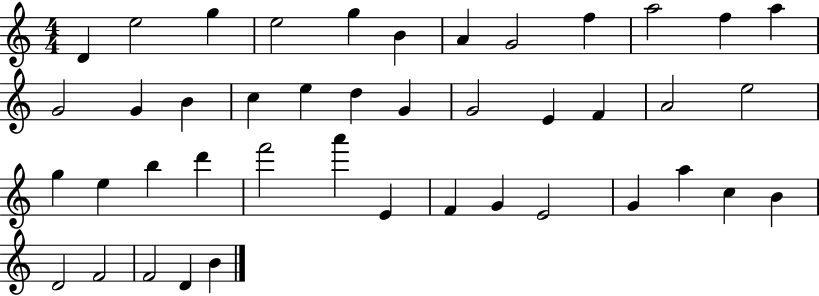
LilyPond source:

{
  \clef treble
  \numericTimeSignature
  \time 4/4
  \key c \major
  d'4 e''2 g''4 | e''2 g''4 b'4 | a'4 g'2 f''4 | a''2 f''4 a''4 | \break g'2 g'4 b'4 | c''4 e''4 d''4 g'4 | g'2 e'4 f'4 | a'2 e''2 | \break g''4 e''4 b''4 d'''4 | f'''2 a'''4 e'4 | f'4 g'4 e'2 | g'4 a''4 c''4 b'4 | \break d'2 f'2 | f'2 d'4 b'4 | \bar "|."
}